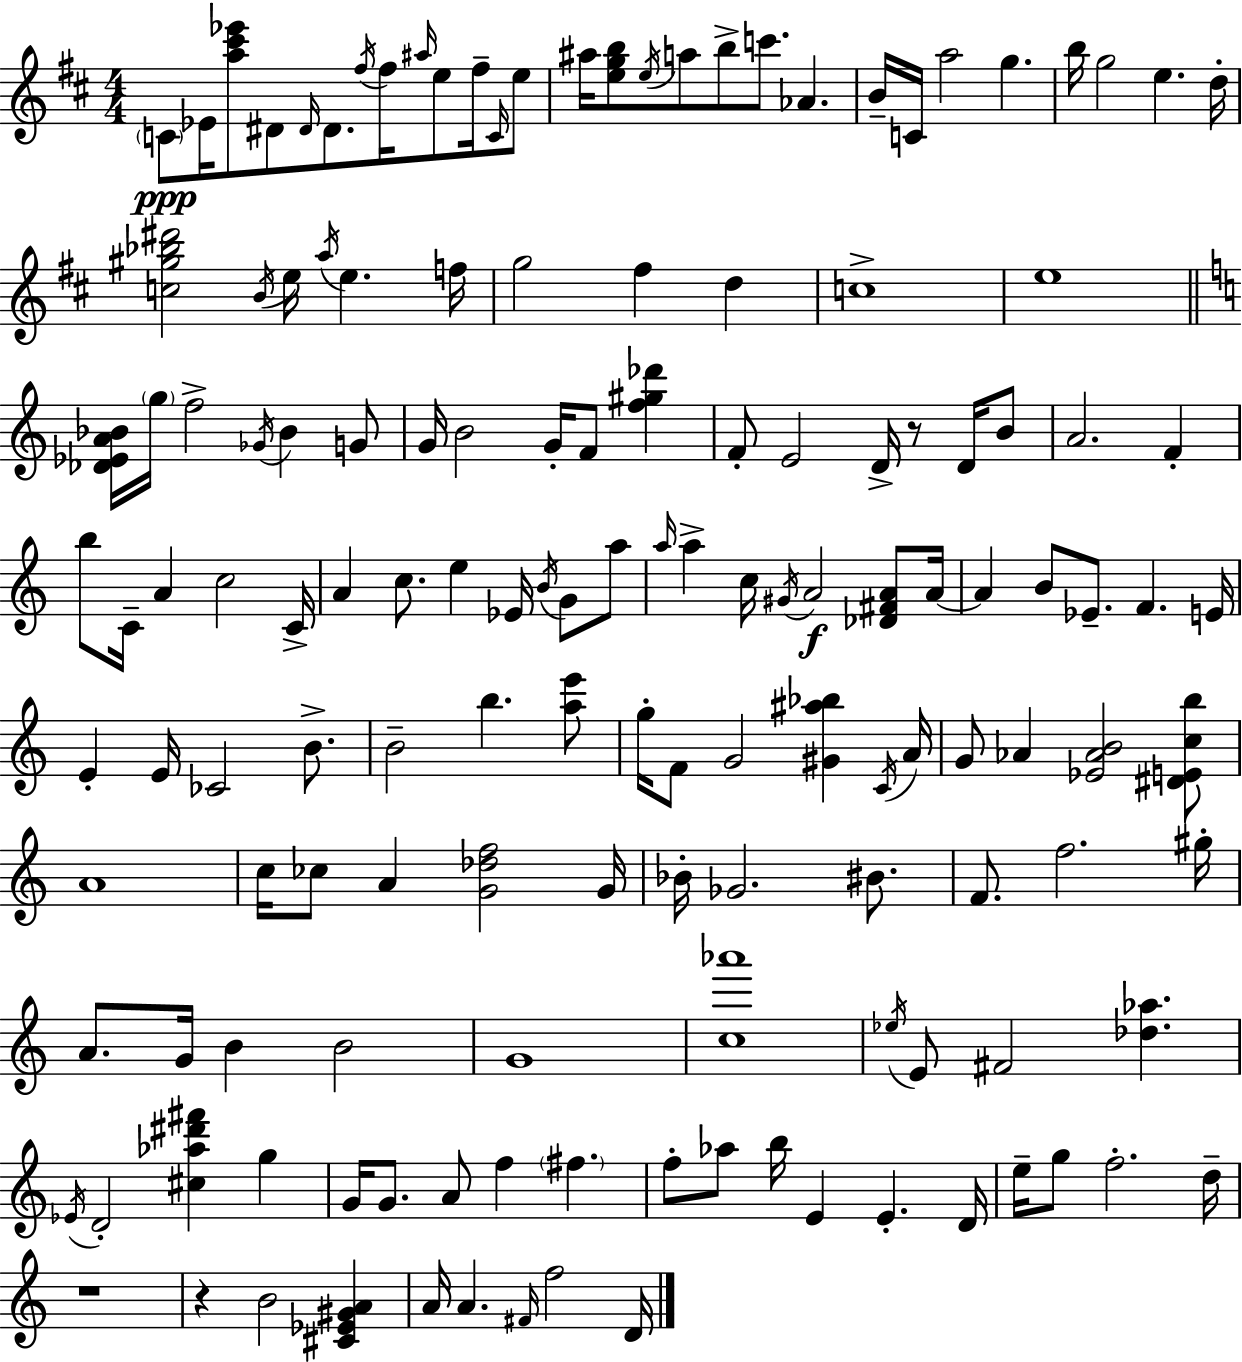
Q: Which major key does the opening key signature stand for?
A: D major